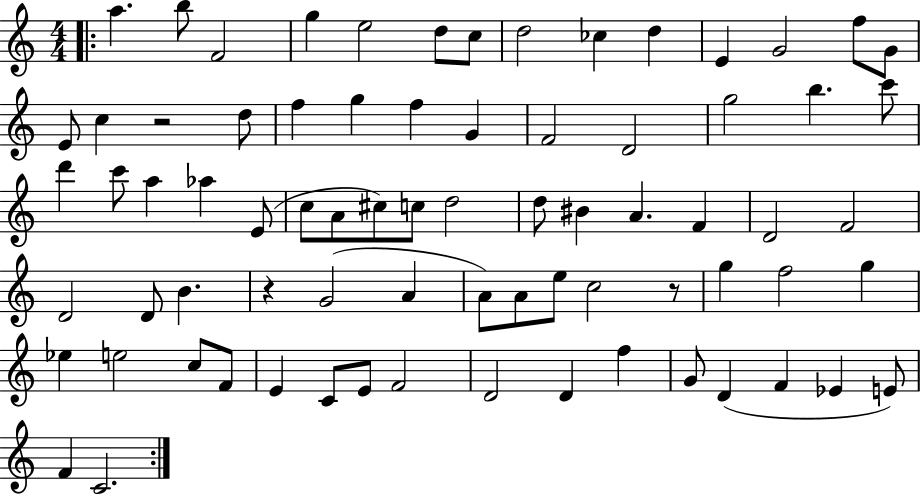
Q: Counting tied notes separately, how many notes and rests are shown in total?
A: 75